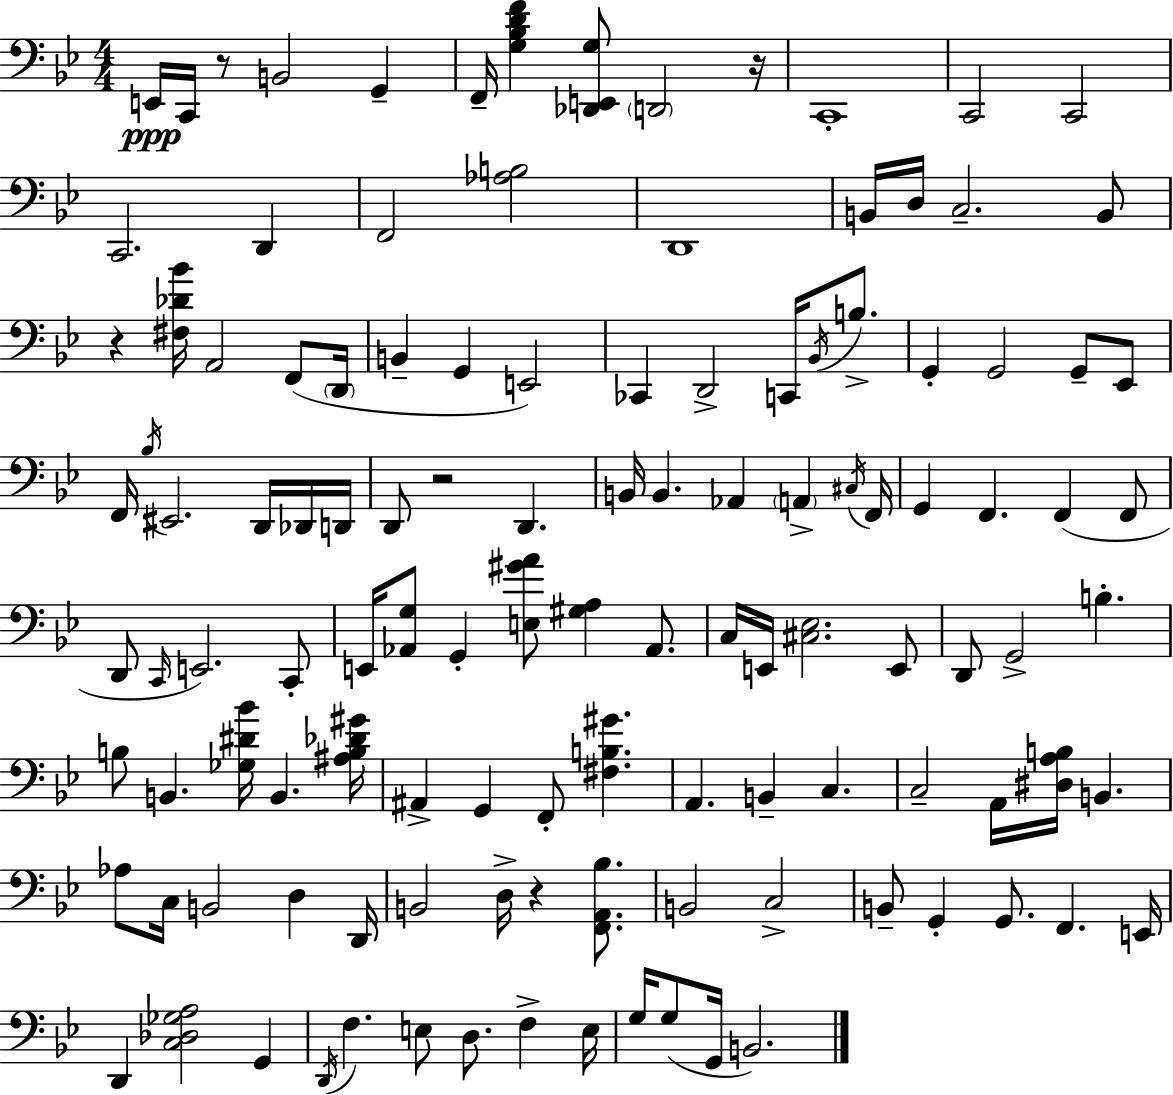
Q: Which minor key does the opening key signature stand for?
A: G minor